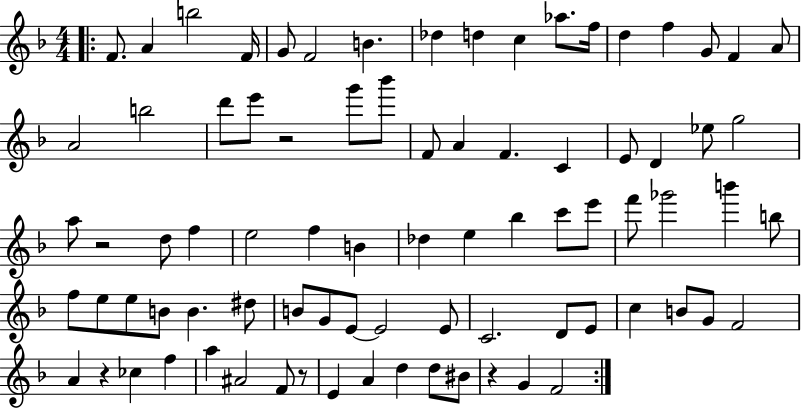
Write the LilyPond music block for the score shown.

{
  \clef treble
  \numericTimeSignature
  \time 4/4
  \key f \major
  \repeat volta 2 { \bar ".|:" f'8. a'4 b''2 f'16 | g'8 f'2 b'4. | des''4 d''4 c''4 aes''8. f''16 | d''4 f''4 g'8 f'4 a'8 | \break a'2 b''2 | d'''8 e'''8 r2 g'''8 bes'''8 | f'8 a'4 f'4. c'4 | e'8 d'4 ees''8 g''2 | \break a''8 r2 d''8 f''4 | e''2 f''4 b'4 | des''4 e''4 bes''4 c'''8 e'''8 | f'''8 ges'''2 b'''4 b''8 | \break f''8 e''8 e''8 b'8 b'4. dis''8 | b'8 g'8 e'8~ e'2 e'8 | c'2. d'8 e'8 | c''4 b'8 g'8 f'2 | \break a'4 r4 ces''4 f''4 | a''4 ais'2 f'8 r8 | e'4 a'4 d''4 d''8 bis'8 | r4 g'4 f'2 | \break }
}